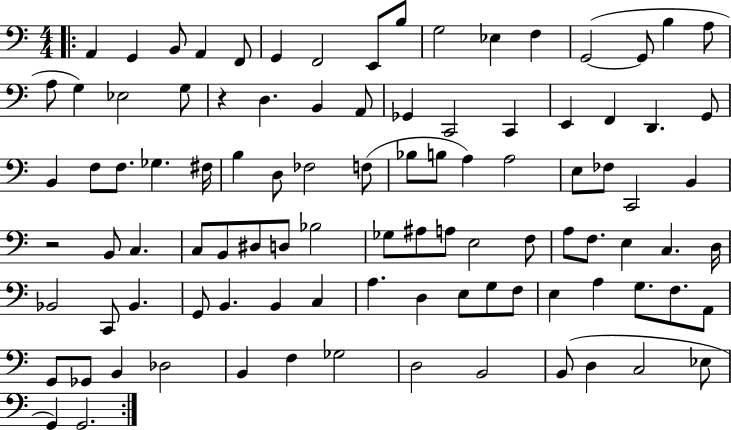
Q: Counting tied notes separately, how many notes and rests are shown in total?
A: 98